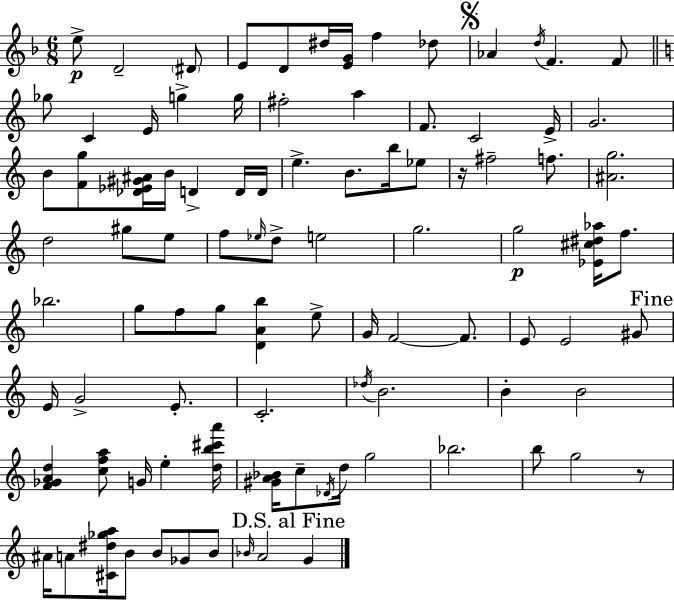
E5/e D4/h D#4/e E4/e D4/e D#5/s [E4,G4]/s F5/q Db5/e Ab4/q {D5/s} F4/q. F4/e Gb5/e C4/q E4/s G5/q G5/s F#5/h A5/q F4/e. C4/h E4/s G4/h. B4/e [F4,G5]/e [Db4,Eb4,G#4,A#4]/s B4/s D4/q D4/s D4/s E5/q. B4/e. B5/s Eb5/e R/s F#5/h F5/e. [A#4,G5]/h. D5/h G#5/e E5/e F5/e {Eb5/s} D5/e E5/h G5/h. G5/h [Eb4,C#5,D#5,Ab5]/s F5/e. Bb5/h. G5/e F5/e G5/e [D4,A4,B5]/q E5/e G4/s F4/h F4/e. E4/e E4/h G#4/e E4/s G4/h E4/e. C4/h. {Db5/s} B4/h. B4/q B4/h [F4,Gb4,A4,D5]/q [C5,F5,A5]/e G4/s E5/q [D5,B5,C#6,A6]/s [G#4,A4,Bb4]/s C5/e {Db4/s} D5/s G5/h Bb5/h. B5/e G5/h R/e A#4/s A4/e [C#4,D#5,Gb5,A5]/s B4/e B4/e Gb4/e B4/e {Bb4/s} A4/h G4/q